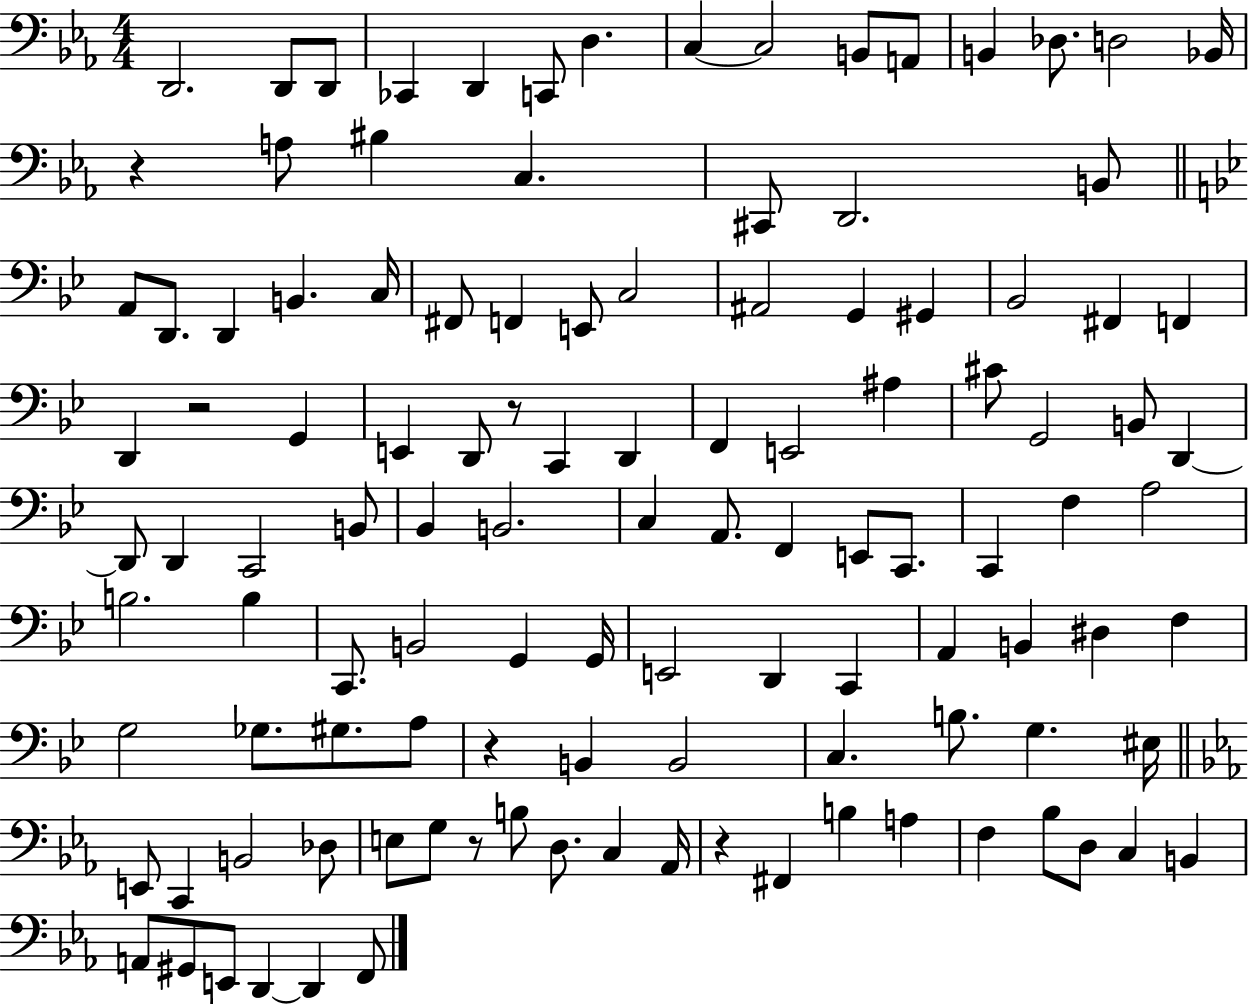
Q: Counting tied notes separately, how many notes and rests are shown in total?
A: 116